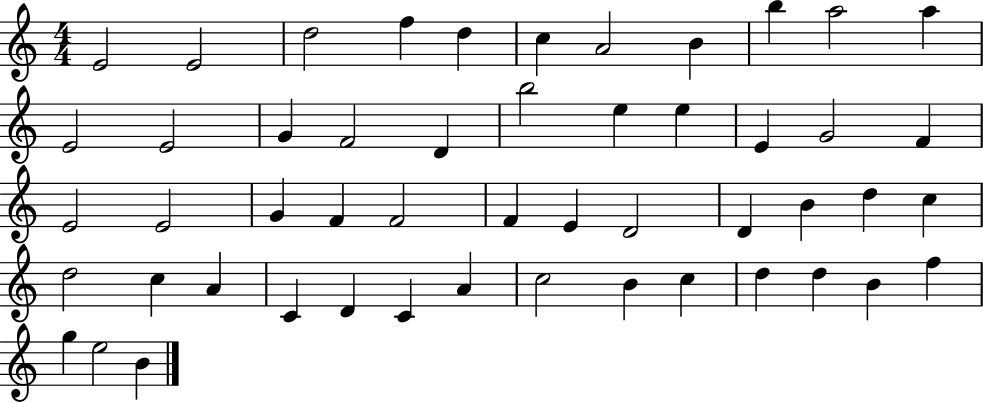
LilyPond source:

{
  \clef treble
  \numericTimeSignature
  \time 4/4
  \key c \major
  e'2 e'2 | d''2 f''4 d''4 | c''4 a'2 b'4 | b''4 a''2 a''4 | \break e'2 e'2 | g'4 f'2 d'4 | b''2 e''4 e''4 | e'4 g'2 f'4 | \break e'2 e'2 | g'4 f'4 f'2 | f'4 e'4 d'2 | d'4 b'4 d''4 c''4 | \break d''2 c''4 a'4 | c'4 d'4 c'4 a'4 | c''2 b'4 c''4 | d''4 d''4 b'4 f''4 | \break g''4 e''2 b'4 | \bar "|."
}